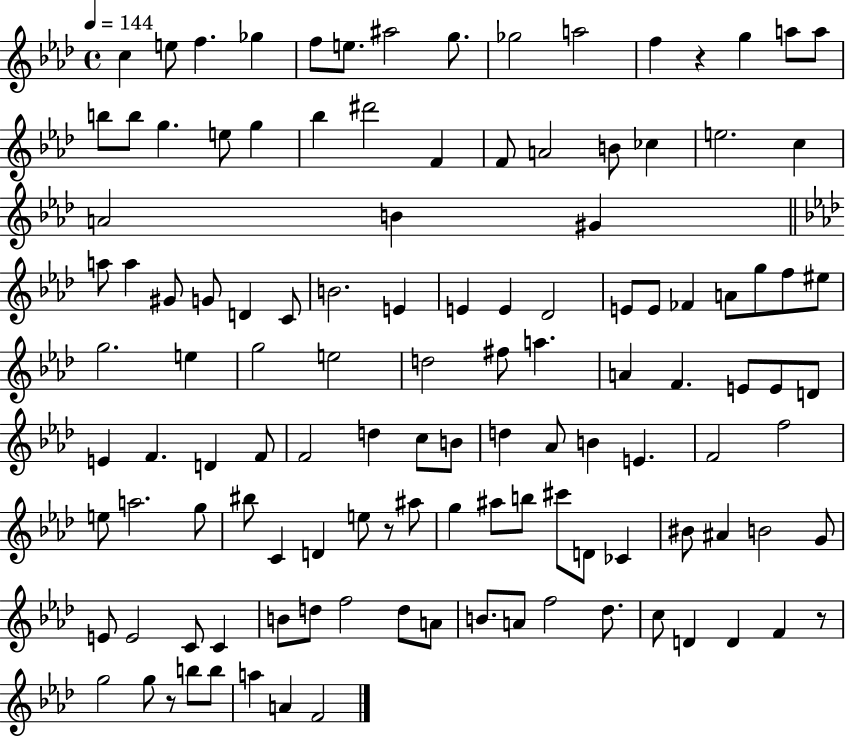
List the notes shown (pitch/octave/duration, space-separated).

C5/q E5/e F5/q. Gb5/q F5/e E5/e. A#5/h G5/e. Gb5/h A5/h F5/q R/q G5/q A5/e A5/e B5/e B5/e G5/q. E5/e G5/q Bb5/q D#6/h F4/q F4/e A4/h B4/e Cb5/q E5/h. C5/q A4/h B4/q G#4/q A5/e A5/q G#4/e G4/e D4/q C4/e B4/h. E4/q E4/q E4/q Db4/h E4/e E4/e Fb4/q A4/e G5/e F5/e E#5/e G5/h. E5/q G5/h E5/h D5/h F#5/e A5/q. A4/q F4/q. E4/e E4/e D4/e E4/q F4/q. D4/q F4/e F4/h D5/q C5/e B4/e D5/q Ab4/e B4/q E4/q. F4/h F5/h E5/e A5/h. G5/e B#5/e C4/q D4/q E5/e R/e A#5/e G5/q A#5/e B5/e C#6/e D4/e Cb4/q B#4/e A#4/q B4/h G4/e E4/e E4/h C4/e C4/q B4/e D5/e F5/h D5/e A4/e B4/e. A4/e F5/h Db5/e. C5/e D4/q D4/q F4/q R/e G5/h G5/e R/e B5/e B5/e A5/q A4/q F4/h